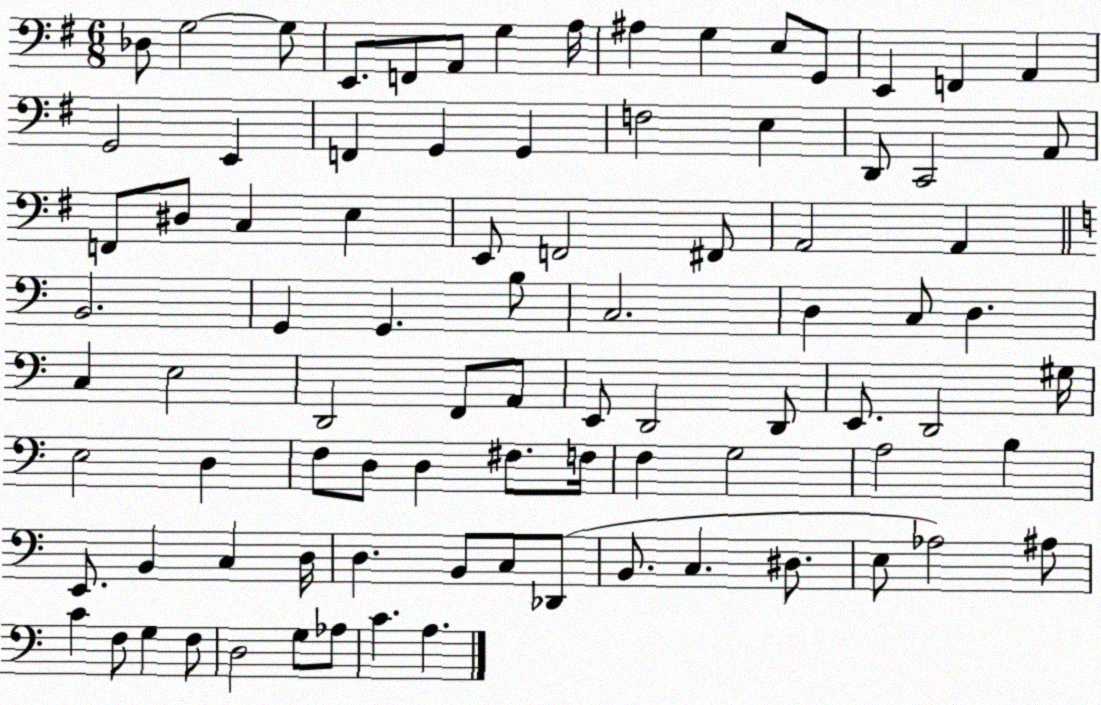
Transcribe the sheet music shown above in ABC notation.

X:1
T:
M:6/8
L:1/8
K:G clef=bass
_D, G,4- G, | E,,3/2 =F,, A,, G,2 A,/2 | ^A,2 G,2 E, G,, | E,,2 =F,,2 A,,2 |
G,,4 E,,2 | =F,,2 G,,2 G,,2 | =F,4 E,2 | D,, C,,4 A,, |
=F,, ^D, C,2 E,2 | E,, =F,,4 ^F,, | A,,4 A,,2 ||
K:C clef=bass
B,,6 | G,,2 G,,3 B, | C,6 | D,2 C, D,3 |
C,2 E,4 | D,,4 F,, A,, | E,, D,,4 D,, | E,,3/2 D,,4 ^G,/2 |
E,4 D,2 | F, D, D,2 ^F,3/2 =F,/2 | F,2 G,4 | A,4 B,2 |
E,,3/2 B,,2 C,2 D,/2 | D,3 B,, C, (_D,, | B,,3/2 C,3 ^D,3/2 | E, _A,4) ^A, |
C2 F, G,2 F, | D,4 G, _A, | C3 A,3 |]